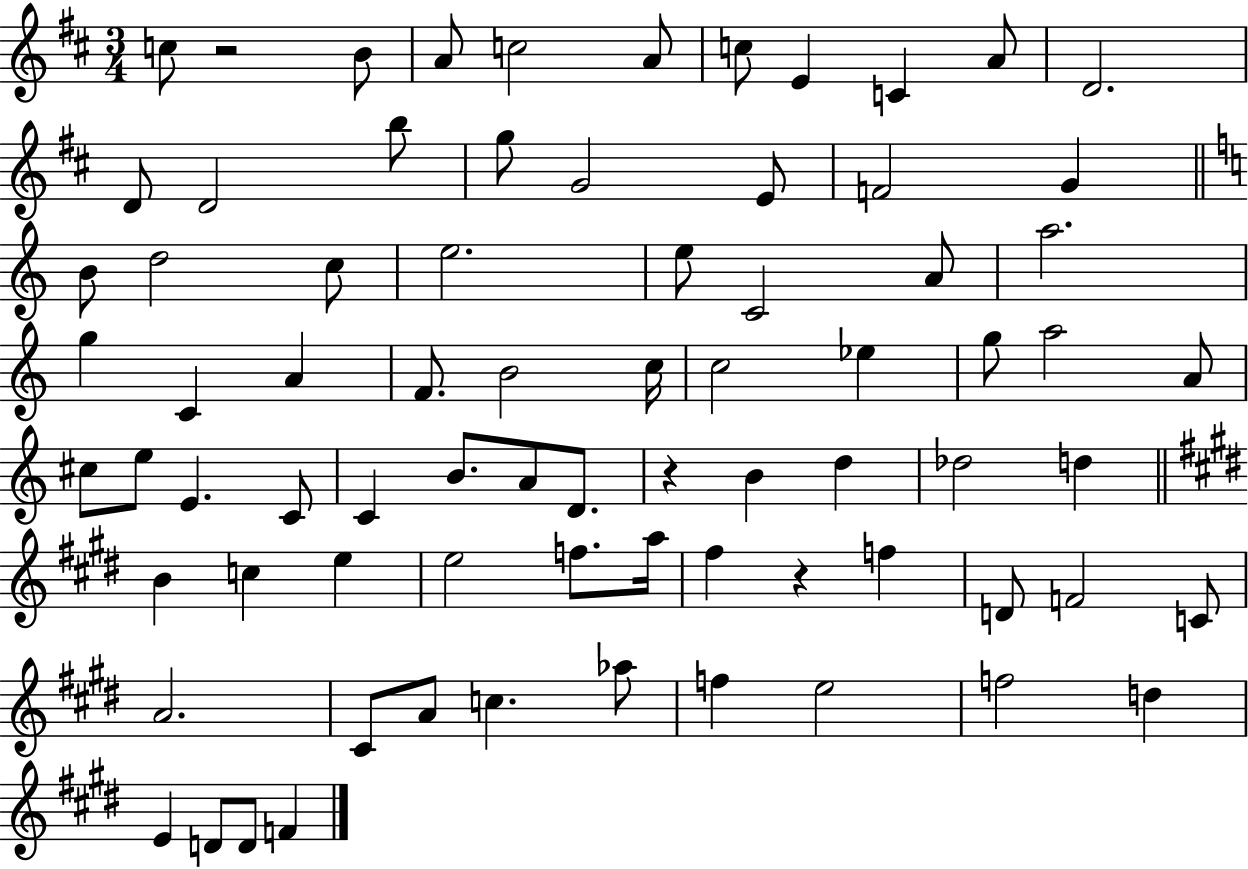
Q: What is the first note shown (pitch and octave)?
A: C5